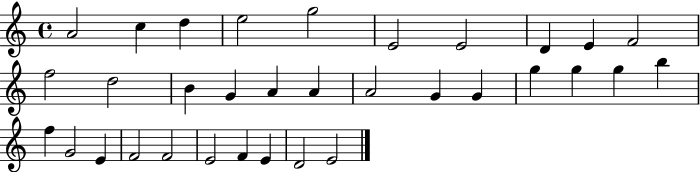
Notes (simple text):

A4/h C5/q D5/q E5/h G5/h E4/h E4/h D4/q E4/q F4/h F5/h D5/h B4/q G4/q A4/q A4/q A4/h G4/q G4/q G5/q G5/q G5/q B5/q F5/q G4/h E4/q F4/h F4/h E4/h F4/q E4/q D4/h E4/h